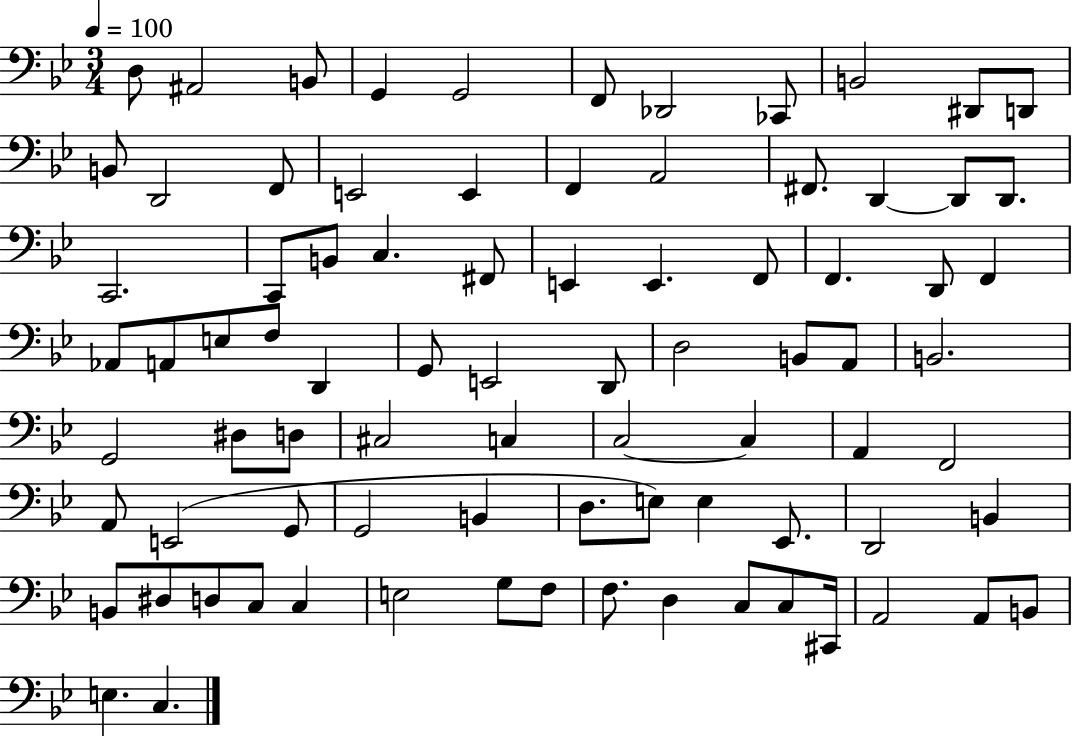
X:1
T:
M:3/4
L:1/8
Q:1/4=100
K:Bb clef=bass
D, ^A,,4 =B,, | G,,2 G,,4 | F,, _D,,4 _C,, | =B,,4 ^D,, =D,, |
=B,, D,,4 F,, | =E,,4 =E,,2 | F,,2 A,,4 | ^F,,3/2 D,,2- D,, D,,3/2 |
C,,6 | C,, =B,, C,3 ^F,, | =E,,2 =E,,3 F,, | F,,3 D,, F,,2 |
_A,, =A,, =E, F, D,,2 | G,, =E,,4 D,, | D,4 =B,, A,, | =B,,6 |
G,,4 ^D, =D, | ^C,4 =C,2 | C,4- C,2 | A,,2 F,,4 |
A,, (=E,,4 G,, | G,,4 =B,,2 | D,3/2 =E,) =E,2 _E,,3/2 | D,,4 =B,,2 |
=B,, ^D, =D, C, C,2 | =E,4 G, F, | F,3/2 D,2 C, C, ^C,,/2 | A,,4 A,, =B,, |
=E,3 C,3 |]